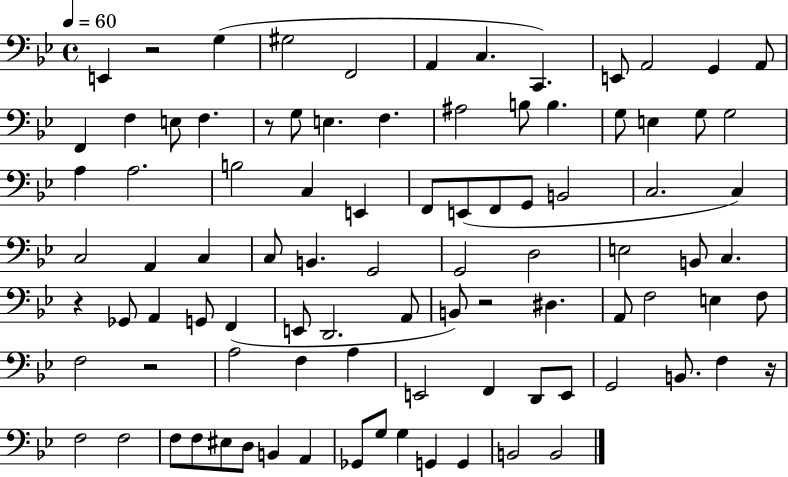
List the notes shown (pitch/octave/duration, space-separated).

E2/q R/h G3/q G#3/h F2/h A2/q C3/q. C2/q. E2/e A2/h G2/q A2/e F2/q F3/q E3/e F3/q. R/e G3/e E3/q. F3/q. A#3/h B3/e B3/q. G3/e E3/q G3/e G3/h A3/q A3/h. B3/h C3/q E2/q F2/e E2/e F2/e G2/e B2/h C3/h. C3/q C3/h A2/q C3/q C3/e B2/q. G2/h G2/h D3/h E3/h B2/e C3/q. R/q Gb2/e A2/q G2/e F2/q E2/e D2/h. A2/e B2/e R/h D#3/q. A2/e F3/h E3/q F3/e F3/h R/h A3/h F3/q A3/q E2/h F2/q D2/e E2/e G2/h B2/e. F3/q R/s F3/h F3/h F3/e F3/e E#3/e D3/e B2/q A2/q Gb2/e G3/e G3/q G2/q G2/q B2/h B2/h